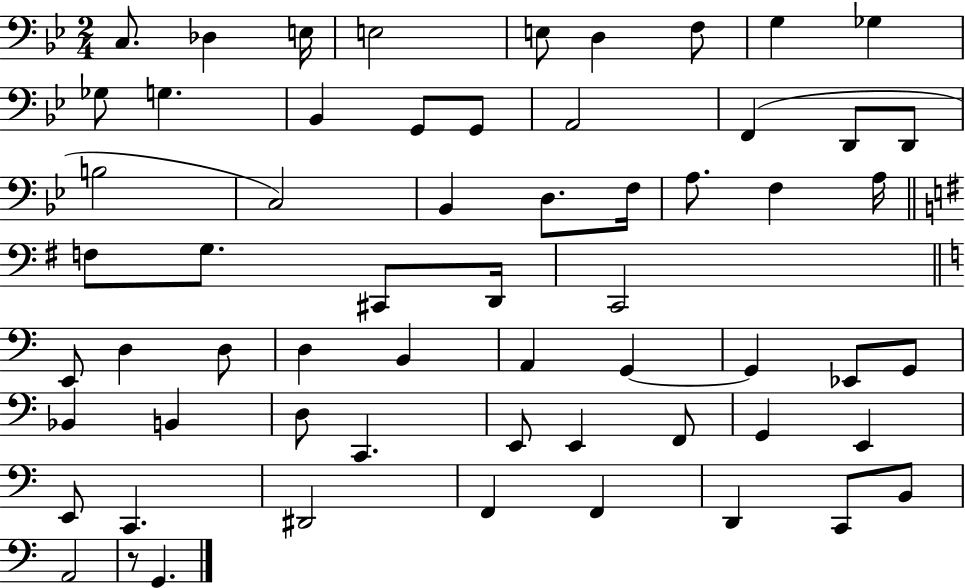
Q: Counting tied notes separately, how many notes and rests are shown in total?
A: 61